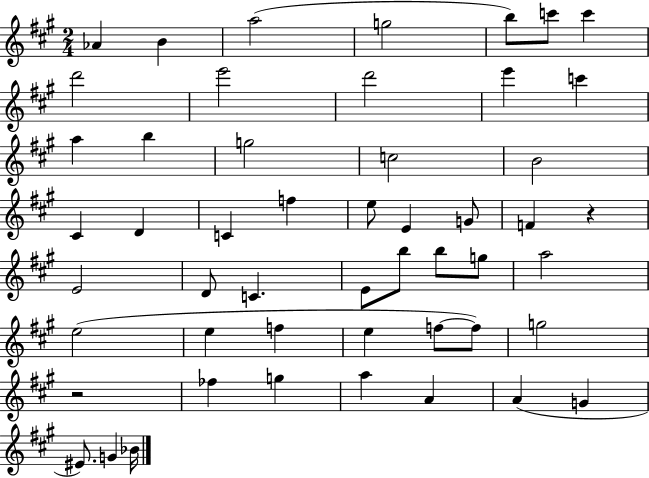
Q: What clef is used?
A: treble